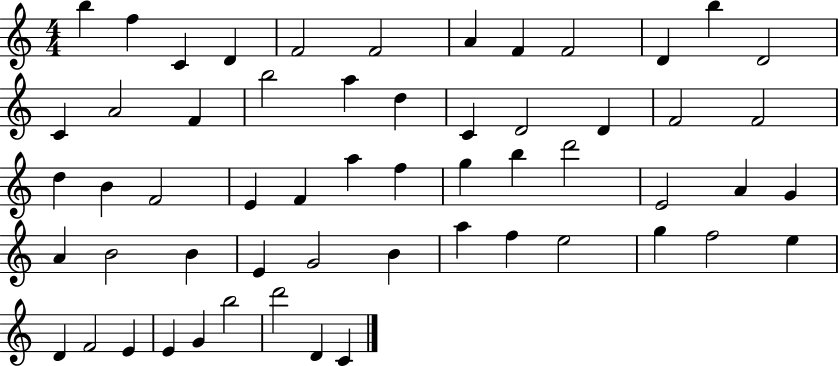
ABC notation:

X:1
T:
M:4/4
L:1/8
K:C
b2 f2 C2 D2 | F4 F4 | A2 F2 F4 | D2 b2 D4 |
C2 A4 F2 | b4 a2 d2 | C2 D4 D2 | F4 F4 |
d2 B2 F4 | E2 F2 a2 f2 | g2 b2 d'4 | E4 A2 G2 |
A2 B4 B2 | E2 G4 B2 | a2 f2 e4 | g2 f4 e2 |
D2 F4 E2 | E2 G2 b4 | d'4 D2 C2 |]